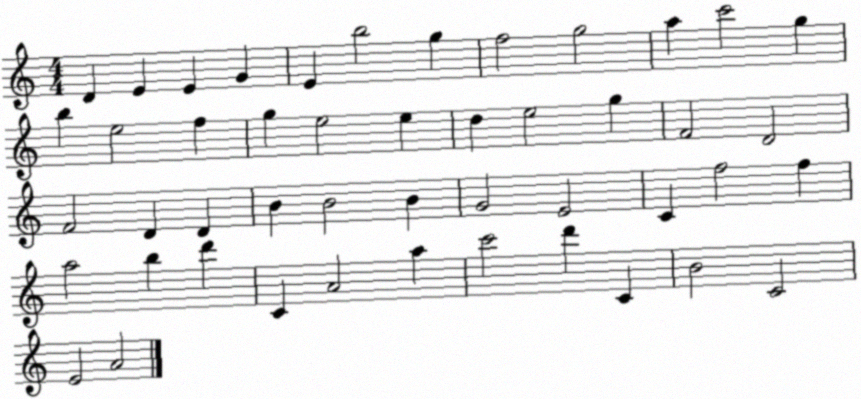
X:1
T:
M:4/4
L:1/8
K:C
D2 E2 E2 G2 | E2 b4 g2 | f4 g4 | a2 c'4 g2 |
b2 e4 f2 | g2 e4 e2 | d2 e4 g2 | F4 D4 |
F4 D2 D2 | B2 B4 B2 | G4 E4 | C2 f4 f2 |
a4 b2 d'2 | C2 A4 a2 | c'4 d'2 C2 | B4 C4 |
E4 A4 |]